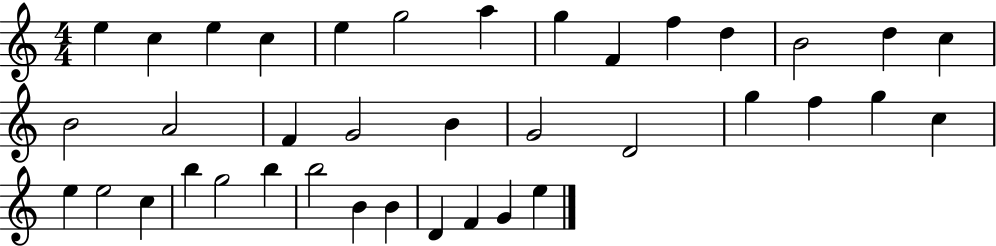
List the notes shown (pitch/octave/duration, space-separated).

E5/q C5/q E5/q C5/q E5/q G5/h A5/q G5/q F4/q F5/q D5/q B4/h D5/q C5/q B4/h A4/h F4/q G4/h B4/q G4/h D4/h G5/q F5/q G5/q C5/q E5/q E5/h C5/q B5/q G5/h B5/q B5/h B4/q B4/q D4/q F4/q G4/q E5/q